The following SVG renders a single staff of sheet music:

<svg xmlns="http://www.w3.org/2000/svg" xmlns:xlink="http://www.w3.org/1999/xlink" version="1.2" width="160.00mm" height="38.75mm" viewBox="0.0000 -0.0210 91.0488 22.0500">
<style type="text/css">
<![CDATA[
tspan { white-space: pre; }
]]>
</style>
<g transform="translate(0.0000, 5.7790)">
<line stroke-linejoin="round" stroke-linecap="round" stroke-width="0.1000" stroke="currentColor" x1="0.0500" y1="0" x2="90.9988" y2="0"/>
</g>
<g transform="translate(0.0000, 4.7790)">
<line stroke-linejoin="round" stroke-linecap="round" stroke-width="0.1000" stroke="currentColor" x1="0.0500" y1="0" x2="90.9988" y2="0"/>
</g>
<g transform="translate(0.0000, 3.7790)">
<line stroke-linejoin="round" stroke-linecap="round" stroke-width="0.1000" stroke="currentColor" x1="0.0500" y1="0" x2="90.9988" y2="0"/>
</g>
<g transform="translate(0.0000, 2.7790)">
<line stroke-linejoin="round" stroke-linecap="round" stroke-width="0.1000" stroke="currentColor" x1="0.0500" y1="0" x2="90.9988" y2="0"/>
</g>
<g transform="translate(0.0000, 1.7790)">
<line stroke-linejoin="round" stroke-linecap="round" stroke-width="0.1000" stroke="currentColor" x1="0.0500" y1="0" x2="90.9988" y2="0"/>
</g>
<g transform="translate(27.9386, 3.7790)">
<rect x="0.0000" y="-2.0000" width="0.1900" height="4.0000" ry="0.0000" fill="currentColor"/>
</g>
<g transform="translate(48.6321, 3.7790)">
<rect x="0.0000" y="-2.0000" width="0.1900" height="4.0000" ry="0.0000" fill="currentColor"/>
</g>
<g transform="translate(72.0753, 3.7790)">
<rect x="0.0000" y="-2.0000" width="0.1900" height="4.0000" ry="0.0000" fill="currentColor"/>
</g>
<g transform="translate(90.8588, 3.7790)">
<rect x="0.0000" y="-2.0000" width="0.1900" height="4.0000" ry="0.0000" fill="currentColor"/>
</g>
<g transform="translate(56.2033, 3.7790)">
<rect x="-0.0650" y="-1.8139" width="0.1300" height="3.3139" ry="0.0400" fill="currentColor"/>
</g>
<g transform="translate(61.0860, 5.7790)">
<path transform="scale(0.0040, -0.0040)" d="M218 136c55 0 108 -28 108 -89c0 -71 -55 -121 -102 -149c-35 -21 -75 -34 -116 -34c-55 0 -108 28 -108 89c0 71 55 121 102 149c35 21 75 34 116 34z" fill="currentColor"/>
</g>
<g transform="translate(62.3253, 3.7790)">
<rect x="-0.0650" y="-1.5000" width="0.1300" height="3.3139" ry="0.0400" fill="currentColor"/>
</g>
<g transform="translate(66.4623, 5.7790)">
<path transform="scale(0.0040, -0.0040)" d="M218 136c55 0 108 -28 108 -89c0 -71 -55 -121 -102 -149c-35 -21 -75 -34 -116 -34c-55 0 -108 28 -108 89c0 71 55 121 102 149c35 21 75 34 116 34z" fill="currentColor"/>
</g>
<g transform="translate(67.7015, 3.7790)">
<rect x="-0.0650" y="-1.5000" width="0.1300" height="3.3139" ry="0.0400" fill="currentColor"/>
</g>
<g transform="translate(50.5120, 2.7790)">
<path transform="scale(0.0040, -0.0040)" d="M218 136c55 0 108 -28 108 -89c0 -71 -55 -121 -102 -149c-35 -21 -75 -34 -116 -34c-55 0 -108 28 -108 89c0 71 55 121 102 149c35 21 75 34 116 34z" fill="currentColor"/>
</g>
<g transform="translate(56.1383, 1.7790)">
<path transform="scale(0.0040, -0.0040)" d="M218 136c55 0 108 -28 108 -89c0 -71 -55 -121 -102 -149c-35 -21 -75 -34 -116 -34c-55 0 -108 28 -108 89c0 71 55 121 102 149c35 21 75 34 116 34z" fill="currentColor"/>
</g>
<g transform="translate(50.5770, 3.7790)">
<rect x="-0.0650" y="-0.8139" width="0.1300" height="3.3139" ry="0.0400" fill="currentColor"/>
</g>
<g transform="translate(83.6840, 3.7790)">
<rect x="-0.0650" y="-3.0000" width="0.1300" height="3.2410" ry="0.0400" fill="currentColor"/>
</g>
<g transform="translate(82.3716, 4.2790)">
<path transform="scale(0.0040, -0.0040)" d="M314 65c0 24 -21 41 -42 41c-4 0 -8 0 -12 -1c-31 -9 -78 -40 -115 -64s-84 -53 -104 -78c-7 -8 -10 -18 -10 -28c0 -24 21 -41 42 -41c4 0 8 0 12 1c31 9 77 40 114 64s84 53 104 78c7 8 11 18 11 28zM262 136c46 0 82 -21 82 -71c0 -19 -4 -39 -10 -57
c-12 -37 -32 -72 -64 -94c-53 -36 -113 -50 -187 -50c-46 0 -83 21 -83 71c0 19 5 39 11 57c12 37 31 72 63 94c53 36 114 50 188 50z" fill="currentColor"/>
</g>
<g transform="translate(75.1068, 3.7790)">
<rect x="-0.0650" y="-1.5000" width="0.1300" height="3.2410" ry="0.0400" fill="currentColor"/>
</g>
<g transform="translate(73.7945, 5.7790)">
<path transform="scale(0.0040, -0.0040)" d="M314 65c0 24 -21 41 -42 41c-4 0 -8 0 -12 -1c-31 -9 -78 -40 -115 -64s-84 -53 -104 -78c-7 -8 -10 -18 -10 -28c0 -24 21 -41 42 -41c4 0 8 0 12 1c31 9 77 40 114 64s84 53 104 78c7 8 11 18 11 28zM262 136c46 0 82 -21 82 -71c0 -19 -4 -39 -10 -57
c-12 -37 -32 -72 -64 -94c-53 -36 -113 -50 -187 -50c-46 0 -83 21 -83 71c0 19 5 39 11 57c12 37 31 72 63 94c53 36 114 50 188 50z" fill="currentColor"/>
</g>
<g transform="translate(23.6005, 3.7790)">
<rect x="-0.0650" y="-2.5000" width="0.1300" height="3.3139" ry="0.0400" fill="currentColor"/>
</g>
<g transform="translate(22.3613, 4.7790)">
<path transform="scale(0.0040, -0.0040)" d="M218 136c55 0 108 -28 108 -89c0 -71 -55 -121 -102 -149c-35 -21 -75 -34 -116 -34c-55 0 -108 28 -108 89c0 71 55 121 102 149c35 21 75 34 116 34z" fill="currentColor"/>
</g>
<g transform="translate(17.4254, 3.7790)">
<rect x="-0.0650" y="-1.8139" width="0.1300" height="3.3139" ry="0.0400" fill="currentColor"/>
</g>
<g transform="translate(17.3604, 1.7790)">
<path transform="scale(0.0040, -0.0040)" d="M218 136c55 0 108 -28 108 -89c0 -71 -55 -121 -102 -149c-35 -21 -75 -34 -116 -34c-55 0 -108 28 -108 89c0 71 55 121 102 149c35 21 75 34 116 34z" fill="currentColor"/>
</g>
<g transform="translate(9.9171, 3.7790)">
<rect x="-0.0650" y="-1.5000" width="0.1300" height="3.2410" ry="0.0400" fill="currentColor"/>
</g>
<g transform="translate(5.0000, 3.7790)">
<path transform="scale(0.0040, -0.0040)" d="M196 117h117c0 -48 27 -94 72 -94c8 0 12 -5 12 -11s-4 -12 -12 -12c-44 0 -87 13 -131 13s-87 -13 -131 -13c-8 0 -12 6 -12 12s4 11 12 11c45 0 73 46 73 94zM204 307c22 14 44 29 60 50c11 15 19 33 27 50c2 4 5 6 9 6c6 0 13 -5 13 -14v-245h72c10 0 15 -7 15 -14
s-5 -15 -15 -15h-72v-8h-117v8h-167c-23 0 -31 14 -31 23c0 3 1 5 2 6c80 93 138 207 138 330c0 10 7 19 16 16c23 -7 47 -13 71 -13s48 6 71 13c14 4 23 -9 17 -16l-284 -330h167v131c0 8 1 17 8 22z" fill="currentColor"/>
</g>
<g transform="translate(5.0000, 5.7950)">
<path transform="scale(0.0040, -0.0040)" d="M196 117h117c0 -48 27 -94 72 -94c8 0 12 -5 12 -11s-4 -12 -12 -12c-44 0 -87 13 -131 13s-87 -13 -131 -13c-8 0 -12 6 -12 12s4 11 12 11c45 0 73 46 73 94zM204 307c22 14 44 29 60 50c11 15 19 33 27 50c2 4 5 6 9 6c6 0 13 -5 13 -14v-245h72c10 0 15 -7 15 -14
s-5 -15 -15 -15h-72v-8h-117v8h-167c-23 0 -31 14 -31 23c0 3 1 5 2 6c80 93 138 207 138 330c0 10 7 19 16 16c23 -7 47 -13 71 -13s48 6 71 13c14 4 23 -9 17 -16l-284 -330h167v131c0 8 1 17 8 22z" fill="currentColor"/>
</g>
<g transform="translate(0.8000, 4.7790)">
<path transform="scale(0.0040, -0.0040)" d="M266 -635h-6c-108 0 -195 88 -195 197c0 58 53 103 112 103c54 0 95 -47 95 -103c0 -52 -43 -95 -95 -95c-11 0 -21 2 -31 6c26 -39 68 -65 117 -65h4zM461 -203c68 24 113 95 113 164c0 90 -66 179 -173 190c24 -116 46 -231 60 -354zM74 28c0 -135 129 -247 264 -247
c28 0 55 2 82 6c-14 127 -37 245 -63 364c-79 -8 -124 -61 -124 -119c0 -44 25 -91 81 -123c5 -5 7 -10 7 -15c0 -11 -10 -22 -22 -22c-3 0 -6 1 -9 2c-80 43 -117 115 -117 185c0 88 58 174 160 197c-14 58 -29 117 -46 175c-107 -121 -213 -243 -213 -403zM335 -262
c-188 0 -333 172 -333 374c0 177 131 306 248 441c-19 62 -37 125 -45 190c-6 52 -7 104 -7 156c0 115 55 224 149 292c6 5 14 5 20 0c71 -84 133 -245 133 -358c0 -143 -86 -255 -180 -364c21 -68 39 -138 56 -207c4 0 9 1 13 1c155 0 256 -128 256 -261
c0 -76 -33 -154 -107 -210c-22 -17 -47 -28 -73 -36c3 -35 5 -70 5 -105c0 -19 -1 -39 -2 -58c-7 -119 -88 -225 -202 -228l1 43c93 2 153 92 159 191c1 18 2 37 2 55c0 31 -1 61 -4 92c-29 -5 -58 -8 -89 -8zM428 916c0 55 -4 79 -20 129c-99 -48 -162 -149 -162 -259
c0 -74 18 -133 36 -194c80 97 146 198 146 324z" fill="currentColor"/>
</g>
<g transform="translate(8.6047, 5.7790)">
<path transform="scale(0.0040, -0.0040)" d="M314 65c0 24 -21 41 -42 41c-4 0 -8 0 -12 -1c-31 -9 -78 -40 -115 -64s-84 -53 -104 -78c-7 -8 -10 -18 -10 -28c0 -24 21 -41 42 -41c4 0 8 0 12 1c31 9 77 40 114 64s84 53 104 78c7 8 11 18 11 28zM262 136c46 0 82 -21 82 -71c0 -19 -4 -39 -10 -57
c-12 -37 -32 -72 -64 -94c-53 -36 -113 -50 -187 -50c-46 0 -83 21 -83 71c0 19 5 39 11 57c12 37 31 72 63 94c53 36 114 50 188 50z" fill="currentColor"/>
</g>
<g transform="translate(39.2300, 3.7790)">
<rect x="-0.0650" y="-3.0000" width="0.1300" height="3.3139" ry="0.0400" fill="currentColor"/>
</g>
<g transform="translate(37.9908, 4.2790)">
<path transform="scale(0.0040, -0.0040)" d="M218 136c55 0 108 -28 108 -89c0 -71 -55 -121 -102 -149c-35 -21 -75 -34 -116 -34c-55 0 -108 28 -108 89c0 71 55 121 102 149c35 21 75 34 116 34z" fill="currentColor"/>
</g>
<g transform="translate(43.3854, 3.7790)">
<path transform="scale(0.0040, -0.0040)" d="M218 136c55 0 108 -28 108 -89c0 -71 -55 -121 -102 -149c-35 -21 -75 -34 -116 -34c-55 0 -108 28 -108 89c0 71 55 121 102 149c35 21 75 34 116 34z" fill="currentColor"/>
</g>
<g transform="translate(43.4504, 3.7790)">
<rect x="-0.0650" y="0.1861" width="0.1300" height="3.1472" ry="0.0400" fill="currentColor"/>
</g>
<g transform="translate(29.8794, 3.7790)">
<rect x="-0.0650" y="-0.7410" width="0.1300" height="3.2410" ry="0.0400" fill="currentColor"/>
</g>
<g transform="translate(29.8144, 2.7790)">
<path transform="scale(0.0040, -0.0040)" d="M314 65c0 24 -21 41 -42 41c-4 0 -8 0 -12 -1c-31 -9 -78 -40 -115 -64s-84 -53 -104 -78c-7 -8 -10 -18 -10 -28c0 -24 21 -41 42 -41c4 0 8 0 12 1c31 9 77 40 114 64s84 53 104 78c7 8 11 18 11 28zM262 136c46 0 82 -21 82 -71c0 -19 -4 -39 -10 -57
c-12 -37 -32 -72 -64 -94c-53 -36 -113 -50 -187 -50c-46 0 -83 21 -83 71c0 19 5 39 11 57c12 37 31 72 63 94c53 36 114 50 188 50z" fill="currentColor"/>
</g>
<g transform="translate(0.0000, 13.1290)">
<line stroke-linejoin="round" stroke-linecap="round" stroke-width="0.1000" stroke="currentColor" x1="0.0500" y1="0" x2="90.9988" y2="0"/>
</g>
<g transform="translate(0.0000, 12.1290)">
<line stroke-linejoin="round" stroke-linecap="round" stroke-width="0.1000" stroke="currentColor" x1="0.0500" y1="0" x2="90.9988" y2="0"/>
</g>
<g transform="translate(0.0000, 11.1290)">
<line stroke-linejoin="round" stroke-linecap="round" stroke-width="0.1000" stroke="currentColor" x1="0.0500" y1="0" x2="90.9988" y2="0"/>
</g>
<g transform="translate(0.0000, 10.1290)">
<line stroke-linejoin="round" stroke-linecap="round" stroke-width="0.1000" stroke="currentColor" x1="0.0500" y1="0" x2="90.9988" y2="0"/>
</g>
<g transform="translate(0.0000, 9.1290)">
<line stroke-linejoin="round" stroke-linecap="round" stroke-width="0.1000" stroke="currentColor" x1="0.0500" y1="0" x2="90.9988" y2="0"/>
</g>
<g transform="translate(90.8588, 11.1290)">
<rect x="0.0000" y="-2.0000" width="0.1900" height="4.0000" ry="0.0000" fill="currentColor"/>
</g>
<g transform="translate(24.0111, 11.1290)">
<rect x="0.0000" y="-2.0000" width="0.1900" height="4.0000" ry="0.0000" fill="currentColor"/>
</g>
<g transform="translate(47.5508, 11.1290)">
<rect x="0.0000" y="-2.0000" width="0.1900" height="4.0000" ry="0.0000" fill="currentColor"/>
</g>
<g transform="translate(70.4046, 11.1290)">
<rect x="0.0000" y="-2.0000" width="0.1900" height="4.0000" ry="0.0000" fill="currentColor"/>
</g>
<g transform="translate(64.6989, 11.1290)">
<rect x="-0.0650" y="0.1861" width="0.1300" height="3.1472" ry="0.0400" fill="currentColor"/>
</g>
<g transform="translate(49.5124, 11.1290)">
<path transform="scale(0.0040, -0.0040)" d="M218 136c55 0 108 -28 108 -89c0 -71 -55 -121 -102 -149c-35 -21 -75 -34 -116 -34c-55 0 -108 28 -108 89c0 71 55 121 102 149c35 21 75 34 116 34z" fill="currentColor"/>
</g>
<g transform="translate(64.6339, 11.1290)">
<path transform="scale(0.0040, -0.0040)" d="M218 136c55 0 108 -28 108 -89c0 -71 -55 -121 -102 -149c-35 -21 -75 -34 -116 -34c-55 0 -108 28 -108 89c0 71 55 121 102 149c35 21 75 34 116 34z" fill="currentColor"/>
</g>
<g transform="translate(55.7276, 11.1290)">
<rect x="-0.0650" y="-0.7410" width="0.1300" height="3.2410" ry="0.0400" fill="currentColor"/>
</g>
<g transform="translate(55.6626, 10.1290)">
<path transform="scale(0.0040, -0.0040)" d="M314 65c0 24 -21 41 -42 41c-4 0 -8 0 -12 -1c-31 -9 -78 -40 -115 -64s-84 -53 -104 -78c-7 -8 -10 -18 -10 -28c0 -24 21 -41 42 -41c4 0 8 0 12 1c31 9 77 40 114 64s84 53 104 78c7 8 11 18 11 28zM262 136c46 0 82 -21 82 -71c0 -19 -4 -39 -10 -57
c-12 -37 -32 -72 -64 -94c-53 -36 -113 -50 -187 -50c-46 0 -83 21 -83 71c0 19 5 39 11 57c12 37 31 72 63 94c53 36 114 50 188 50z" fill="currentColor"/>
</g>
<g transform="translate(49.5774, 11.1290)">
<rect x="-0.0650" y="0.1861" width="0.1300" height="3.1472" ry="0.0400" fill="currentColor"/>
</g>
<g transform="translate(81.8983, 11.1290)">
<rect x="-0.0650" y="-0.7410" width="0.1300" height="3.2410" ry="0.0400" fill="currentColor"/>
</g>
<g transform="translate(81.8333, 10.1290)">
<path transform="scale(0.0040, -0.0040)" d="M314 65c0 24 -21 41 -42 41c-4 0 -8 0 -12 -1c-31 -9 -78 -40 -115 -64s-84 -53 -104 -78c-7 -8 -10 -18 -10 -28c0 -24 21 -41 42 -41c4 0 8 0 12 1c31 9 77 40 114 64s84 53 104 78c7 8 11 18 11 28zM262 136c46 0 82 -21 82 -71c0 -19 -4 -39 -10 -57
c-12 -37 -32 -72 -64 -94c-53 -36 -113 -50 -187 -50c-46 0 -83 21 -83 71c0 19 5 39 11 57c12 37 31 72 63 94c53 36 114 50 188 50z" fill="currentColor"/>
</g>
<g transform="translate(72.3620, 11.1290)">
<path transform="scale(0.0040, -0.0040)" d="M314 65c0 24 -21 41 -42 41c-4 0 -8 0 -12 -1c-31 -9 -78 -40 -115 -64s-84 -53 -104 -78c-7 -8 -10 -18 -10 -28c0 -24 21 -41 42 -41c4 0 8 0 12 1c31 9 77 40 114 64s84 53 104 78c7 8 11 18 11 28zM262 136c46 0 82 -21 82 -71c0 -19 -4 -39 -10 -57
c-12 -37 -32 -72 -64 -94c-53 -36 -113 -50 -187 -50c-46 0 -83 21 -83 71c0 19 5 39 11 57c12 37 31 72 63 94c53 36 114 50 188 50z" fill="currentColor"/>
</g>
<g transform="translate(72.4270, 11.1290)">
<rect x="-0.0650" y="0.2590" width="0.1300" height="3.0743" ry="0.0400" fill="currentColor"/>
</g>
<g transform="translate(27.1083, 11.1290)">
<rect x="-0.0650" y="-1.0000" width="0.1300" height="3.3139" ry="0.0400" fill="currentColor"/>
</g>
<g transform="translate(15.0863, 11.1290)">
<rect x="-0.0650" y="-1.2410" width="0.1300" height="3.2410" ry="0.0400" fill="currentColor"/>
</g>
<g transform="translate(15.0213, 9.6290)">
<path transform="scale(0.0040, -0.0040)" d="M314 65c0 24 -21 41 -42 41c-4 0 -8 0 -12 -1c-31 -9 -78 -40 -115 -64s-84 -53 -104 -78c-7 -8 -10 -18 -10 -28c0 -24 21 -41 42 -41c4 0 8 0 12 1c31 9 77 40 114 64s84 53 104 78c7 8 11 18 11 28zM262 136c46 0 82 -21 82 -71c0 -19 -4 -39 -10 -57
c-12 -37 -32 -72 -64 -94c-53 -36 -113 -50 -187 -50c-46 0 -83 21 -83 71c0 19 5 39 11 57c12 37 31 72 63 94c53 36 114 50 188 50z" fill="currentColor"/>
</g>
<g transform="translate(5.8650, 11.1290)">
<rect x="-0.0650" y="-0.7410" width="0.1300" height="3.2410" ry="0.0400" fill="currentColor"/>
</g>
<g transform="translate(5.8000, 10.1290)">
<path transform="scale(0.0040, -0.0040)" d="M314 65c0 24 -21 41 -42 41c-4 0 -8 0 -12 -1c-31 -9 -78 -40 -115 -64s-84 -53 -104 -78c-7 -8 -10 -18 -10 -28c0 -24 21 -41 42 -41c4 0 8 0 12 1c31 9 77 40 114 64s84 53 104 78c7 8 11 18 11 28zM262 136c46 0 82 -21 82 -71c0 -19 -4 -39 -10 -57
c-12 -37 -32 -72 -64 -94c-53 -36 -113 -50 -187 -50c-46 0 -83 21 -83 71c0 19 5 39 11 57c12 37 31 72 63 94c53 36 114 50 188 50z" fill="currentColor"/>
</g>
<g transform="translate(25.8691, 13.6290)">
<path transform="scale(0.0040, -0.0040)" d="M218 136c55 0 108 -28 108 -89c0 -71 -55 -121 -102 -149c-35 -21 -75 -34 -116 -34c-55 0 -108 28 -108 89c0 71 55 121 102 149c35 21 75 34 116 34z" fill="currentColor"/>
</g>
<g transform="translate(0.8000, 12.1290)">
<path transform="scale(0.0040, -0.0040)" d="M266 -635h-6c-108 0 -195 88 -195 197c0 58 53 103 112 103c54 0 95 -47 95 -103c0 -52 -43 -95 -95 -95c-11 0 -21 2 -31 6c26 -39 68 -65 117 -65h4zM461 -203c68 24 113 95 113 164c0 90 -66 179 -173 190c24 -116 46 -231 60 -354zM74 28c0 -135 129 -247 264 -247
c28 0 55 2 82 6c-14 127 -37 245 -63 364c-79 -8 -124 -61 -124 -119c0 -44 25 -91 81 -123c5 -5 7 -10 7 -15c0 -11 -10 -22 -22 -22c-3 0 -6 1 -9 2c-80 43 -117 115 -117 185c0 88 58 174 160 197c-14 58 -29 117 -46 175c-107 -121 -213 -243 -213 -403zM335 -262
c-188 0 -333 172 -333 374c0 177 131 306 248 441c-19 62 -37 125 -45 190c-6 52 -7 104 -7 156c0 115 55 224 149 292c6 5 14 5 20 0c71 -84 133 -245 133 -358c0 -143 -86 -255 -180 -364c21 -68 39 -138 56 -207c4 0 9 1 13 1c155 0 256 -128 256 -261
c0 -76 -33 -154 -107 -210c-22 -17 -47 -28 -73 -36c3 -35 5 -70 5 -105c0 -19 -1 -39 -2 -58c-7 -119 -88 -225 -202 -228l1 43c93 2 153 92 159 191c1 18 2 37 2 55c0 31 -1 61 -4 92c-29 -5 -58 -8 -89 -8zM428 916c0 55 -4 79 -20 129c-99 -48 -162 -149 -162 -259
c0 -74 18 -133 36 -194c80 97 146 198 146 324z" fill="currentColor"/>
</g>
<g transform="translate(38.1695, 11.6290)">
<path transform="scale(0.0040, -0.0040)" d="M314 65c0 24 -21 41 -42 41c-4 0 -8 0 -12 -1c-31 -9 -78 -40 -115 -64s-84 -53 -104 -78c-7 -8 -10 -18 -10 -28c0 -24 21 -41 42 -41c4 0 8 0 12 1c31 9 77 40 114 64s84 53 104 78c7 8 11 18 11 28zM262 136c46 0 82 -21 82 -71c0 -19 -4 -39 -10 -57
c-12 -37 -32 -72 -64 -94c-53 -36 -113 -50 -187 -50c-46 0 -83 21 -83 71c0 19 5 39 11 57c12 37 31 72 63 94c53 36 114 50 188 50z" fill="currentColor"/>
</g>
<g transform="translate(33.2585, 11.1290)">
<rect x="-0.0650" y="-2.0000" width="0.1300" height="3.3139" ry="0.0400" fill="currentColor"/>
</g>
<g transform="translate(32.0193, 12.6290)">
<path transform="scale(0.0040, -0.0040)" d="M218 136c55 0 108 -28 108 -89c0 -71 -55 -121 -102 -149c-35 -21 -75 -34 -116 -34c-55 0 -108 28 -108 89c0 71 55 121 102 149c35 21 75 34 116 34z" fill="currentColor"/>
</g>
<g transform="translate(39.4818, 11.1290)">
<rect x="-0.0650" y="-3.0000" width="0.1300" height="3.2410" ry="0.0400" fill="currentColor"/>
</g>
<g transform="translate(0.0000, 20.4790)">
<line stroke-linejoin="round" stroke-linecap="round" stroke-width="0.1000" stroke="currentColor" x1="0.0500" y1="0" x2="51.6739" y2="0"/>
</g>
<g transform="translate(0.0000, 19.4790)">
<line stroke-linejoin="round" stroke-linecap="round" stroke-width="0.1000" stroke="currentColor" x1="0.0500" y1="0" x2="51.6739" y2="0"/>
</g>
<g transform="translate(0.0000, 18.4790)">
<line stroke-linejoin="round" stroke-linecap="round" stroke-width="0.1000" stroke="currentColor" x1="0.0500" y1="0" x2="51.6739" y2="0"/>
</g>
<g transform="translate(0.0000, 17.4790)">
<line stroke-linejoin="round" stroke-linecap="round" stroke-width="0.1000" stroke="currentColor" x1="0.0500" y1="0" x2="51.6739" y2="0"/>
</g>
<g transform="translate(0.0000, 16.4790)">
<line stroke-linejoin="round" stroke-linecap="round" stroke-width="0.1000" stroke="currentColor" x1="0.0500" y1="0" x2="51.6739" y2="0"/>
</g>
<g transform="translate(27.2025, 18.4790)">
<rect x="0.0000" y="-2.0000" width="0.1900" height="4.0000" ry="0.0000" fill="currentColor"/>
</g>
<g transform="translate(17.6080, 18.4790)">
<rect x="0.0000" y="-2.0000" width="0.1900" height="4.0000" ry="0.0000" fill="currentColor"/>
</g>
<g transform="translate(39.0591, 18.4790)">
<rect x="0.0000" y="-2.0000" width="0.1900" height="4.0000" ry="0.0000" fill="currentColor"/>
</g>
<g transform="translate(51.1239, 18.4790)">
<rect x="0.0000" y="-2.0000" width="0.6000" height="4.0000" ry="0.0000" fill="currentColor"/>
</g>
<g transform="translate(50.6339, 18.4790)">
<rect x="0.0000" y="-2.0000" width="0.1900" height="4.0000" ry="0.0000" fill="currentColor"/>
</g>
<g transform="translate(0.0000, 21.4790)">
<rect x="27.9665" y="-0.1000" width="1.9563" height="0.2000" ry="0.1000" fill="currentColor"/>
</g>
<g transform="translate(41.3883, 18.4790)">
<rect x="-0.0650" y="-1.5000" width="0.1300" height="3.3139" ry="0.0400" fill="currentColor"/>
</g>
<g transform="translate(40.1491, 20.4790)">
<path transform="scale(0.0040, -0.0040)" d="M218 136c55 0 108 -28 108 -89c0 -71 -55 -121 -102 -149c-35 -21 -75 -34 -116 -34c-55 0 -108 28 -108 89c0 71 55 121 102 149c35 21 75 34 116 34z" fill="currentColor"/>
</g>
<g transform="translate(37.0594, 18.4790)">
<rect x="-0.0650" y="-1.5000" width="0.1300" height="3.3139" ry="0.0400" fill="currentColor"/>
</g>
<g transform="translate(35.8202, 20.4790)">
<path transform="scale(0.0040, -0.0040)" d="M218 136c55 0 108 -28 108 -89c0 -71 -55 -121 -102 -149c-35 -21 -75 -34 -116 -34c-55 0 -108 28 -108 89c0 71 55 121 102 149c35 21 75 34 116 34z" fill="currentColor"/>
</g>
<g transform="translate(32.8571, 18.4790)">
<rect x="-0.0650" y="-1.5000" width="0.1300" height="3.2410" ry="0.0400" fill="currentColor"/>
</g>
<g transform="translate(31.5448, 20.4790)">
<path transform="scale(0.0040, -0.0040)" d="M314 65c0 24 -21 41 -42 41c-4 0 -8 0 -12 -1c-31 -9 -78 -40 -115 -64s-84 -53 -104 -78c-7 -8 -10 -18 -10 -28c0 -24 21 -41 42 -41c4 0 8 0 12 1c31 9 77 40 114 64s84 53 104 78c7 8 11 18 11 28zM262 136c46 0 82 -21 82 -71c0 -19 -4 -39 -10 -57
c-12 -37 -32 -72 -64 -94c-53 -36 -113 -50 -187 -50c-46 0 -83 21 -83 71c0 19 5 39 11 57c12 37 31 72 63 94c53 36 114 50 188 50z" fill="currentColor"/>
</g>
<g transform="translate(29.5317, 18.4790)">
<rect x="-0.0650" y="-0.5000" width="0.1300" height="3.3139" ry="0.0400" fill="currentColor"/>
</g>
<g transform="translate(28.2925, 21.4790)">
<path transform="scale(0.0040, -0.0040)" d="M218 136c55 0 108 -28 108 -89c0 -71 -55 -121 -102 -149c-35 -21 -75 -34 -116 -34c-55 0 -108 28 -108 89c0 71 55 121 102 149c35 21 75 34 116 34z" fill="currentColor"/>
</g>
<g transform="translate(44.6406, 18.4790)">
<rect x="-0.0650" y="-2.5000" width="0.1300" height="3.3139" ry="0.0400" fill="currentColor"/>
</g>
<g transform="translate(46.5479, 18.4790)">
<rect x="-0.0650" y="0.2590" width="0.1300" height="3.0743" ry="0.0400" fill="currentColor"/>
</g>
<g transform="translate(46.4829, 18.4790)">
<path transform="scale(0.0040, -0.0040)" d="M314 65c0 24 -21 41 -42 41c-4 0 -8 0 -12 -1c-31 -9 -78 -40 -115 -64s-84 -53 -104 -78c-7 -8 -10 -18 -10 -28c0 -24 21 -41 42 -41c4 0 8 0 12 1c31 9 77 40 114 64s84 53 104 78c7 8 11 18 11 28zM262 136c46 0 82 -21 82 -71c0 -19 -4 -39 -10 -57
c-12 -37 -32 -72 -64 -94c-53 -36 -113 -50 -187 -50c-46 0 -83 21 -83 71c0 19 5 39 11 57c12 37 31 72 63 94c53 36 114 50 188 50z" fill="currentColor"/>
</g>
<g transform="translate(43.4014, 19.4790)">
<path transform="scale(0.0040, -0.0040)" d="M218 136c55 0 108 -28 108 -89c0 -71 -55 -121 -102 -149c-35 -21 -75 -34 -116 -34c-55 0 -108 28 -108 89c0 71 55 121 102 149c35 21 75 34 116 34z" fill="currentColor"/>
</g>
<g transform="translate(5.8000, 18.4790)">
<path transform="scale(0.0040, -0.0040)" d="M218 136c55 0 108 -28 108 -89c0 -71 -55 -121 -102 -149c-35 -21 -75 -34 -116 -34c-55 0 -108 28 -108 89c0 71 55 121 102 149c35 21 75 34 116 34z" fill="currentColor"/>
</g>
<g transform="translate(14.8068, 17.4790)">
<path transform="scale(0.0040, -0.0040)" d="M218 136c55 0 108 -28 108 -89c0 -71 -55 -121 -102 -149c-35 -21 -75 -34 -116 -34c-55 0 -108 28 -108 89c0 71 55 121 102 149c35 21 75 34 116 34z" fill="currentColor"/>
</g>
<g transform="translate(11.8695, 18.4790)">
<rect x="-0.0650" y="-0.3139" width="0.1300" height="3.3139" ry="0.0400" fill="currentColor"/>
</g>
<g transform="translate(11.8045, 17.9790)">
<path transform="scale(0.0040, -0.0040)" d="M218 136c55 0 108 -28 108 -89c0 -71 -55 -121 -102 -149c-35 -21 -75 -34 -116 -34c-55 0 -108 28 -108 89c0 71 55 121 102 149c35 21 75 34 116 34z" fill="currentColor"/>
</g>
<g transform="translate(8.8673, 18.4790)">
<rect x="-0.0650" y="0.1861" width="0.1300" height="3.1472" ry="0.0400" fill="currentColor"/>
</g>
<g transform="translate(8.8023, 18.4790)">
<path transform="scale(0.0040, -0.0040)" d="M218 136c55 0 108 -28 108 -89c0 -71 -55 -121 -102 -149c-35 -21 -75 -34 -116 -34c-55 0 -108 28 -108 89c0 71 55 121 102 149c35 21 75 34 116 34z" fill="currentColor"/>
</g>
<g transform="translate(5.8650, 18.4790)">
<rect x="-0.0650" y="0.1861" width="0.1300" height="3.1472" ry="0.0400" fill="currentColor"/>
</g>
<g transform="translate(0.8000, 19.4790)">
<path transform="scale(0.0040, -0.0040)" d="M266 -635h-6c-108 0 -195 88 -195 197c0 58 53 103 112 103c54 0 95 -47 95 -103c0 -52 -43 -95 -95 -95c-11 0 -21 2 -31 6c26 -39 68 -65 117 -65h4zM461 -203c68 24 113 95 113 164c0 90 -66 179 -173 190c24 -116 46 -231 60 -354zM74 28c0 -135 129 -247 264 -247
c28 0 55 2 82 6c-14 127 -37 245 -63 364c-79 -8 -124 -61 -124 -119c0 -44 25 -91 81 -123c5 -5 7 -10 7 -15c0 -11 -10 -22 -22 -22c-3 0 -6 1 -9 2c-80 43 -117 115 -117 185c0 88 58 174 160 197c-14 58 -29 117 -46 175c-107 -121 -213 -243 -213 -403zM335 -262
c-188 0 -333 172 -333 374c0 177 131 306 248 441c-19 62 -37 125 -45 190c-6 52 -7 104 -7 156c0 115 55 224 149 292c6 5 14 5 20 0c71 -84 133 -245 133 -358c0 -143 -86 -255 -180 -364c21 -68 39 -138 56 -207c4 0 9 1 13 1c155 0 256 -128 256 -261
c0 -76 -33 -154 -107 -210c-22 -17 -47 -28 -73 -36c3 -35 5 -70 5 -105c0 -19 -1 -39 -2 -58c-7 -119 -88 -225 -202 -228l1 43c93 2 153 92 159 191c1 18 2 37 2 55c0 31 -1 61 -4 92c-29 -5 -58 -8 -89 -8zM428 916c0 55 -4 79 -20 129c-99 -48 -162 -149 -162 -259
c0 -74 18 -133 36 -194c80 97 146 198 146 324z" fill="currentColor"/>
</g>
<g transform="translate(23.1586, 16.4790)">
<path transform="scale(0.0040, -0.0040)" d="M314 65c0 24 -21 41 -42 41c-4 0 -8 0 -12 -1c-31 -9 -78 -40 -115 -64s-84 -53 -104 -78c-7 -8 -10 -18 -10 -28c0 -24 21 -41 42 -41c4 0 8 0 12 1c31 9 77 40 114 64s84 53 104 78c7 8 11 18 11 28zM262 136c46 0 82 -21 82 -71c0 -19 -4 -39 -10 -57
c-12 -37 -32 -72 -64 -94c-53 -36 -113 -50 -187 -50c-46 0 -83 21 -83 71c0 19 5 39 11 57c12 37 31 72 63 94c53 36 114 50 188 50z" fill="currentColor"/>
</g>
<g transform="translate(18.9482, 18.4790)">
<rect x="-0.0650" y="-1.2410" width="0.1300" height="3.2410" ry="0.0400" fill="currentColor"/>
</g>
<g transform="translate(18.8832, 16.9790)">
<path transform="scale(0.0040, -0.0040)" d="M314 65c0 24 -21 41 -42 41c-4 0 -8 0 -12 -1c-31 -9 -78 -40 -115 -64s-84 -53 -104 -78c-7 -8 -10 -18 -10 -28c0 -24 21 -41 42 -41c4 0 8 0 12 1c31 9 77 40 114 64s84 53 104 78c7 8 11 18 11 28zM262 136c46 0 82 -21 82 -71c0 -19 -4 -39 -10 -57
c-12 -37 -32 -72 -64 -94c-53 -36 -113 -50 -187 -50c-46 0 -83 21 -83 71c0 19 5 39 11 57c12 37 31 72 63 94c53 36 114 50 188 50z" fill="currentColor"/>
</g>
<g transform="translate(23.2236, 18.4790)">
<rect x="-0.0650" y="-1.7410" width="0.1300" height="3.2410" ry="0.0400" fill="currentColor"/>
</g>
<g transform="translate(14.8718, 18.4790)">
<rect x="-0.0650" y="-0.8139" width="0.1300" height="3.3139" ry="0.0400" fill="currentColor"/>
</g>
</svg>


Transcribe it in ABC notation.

X:1
T:
M:4/4
L:1/8
K:C
E4 f2 G2 | d4 A2 B2 | d2 f2 E2 E2 | E4 A4 |
d4 e4 | D2 F2 A4 | B2 d4 B2 | B4 d4 |
B2 B2 c2 d2 | e4 f4 | C2 E4 E2 | E2 G2 B4 |]